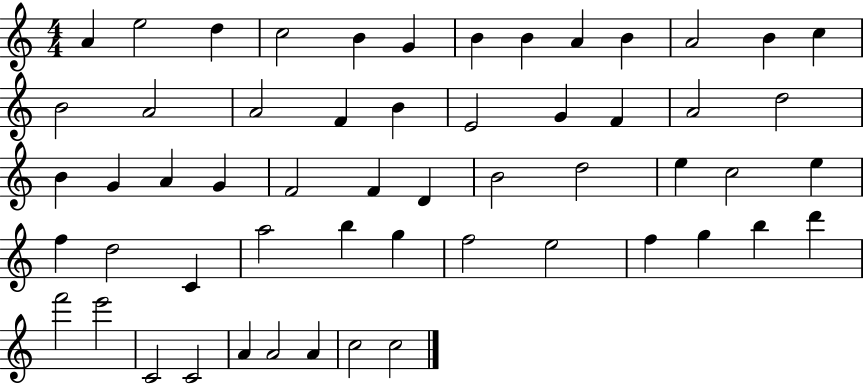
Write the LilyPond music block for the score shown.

{
  \clef treble
  \numericTimeSignature
  \time 4/4
  \key c \major
  a'4 e''2 d''4 | c''2 b'4 g'4 | b'4 b'4 a'4 b'4 | a'2 b'4 c''4 | \break b'2 a'2 | a'2 f'4 b'4 | e'2 g'4 f'4 | a'2 d''2 | \break b'4 g'4 a'4 g'4 | f'2 f'4 d'4 | b'2 d''2 | e''4 c''2 e''4 | \break f''4 d''2 c'4 | a''2 b''4 g''4 | f''2 e''2 | f''4 g''4 b''4 d'''4 | \break f'''2 e'''2 | c'2 c'2 | a'4 a'2 a'4 | c''2 c''2 | \break \bar "|."
}